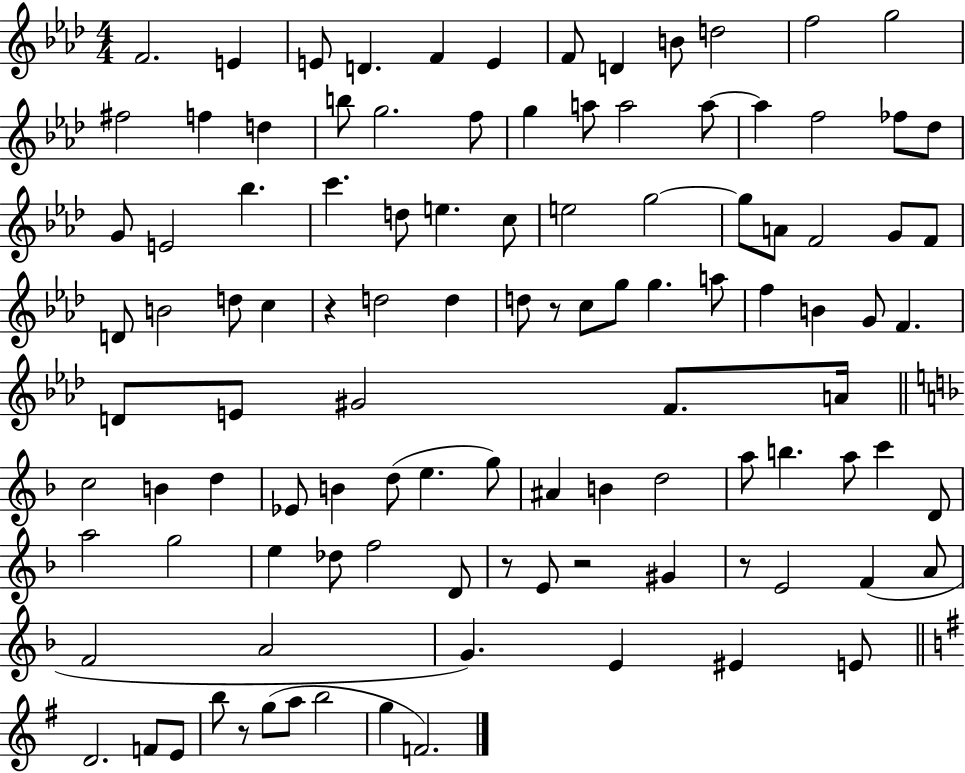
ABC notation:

X:1
T:
M:4/4
L:1/8
K:Ab
F6 =E2 | =E =D3 F2 =E2 | F =D2 =B =d4 | f4 g4 |
^f4 =f2 =d2 | =b g6 f | g2 =a =a4 =a- | =a2 f4 _f d |
G =E4 b3 | c'3 =d =e3 c | =e4 g4- | g =A F4 G F |
=D =B4 =d c2 | z2 =d4 =d2 | =d z c g g3 =a | f2 =B2 G F3 |
=D =E ^G4 F3/2 =A/2 ||
K:F
c4 =B2 d2 | _E =B2 (d =e3 g) | ^A2 =B2 d4 | a =b3 a c'2 D |
a4 g4 | e2 _d f4 =D | z E z4 ^G2 | z E4 (F2 A |
F4 A4 | G3) E2 ^E2 =E ||
K:Em
D6 =F E | b z (g a b4 | g2 =F6) |]